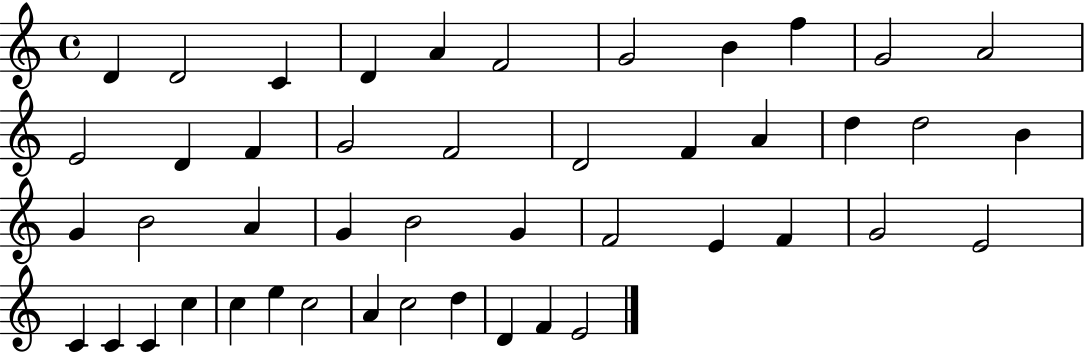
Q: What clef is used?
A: treble